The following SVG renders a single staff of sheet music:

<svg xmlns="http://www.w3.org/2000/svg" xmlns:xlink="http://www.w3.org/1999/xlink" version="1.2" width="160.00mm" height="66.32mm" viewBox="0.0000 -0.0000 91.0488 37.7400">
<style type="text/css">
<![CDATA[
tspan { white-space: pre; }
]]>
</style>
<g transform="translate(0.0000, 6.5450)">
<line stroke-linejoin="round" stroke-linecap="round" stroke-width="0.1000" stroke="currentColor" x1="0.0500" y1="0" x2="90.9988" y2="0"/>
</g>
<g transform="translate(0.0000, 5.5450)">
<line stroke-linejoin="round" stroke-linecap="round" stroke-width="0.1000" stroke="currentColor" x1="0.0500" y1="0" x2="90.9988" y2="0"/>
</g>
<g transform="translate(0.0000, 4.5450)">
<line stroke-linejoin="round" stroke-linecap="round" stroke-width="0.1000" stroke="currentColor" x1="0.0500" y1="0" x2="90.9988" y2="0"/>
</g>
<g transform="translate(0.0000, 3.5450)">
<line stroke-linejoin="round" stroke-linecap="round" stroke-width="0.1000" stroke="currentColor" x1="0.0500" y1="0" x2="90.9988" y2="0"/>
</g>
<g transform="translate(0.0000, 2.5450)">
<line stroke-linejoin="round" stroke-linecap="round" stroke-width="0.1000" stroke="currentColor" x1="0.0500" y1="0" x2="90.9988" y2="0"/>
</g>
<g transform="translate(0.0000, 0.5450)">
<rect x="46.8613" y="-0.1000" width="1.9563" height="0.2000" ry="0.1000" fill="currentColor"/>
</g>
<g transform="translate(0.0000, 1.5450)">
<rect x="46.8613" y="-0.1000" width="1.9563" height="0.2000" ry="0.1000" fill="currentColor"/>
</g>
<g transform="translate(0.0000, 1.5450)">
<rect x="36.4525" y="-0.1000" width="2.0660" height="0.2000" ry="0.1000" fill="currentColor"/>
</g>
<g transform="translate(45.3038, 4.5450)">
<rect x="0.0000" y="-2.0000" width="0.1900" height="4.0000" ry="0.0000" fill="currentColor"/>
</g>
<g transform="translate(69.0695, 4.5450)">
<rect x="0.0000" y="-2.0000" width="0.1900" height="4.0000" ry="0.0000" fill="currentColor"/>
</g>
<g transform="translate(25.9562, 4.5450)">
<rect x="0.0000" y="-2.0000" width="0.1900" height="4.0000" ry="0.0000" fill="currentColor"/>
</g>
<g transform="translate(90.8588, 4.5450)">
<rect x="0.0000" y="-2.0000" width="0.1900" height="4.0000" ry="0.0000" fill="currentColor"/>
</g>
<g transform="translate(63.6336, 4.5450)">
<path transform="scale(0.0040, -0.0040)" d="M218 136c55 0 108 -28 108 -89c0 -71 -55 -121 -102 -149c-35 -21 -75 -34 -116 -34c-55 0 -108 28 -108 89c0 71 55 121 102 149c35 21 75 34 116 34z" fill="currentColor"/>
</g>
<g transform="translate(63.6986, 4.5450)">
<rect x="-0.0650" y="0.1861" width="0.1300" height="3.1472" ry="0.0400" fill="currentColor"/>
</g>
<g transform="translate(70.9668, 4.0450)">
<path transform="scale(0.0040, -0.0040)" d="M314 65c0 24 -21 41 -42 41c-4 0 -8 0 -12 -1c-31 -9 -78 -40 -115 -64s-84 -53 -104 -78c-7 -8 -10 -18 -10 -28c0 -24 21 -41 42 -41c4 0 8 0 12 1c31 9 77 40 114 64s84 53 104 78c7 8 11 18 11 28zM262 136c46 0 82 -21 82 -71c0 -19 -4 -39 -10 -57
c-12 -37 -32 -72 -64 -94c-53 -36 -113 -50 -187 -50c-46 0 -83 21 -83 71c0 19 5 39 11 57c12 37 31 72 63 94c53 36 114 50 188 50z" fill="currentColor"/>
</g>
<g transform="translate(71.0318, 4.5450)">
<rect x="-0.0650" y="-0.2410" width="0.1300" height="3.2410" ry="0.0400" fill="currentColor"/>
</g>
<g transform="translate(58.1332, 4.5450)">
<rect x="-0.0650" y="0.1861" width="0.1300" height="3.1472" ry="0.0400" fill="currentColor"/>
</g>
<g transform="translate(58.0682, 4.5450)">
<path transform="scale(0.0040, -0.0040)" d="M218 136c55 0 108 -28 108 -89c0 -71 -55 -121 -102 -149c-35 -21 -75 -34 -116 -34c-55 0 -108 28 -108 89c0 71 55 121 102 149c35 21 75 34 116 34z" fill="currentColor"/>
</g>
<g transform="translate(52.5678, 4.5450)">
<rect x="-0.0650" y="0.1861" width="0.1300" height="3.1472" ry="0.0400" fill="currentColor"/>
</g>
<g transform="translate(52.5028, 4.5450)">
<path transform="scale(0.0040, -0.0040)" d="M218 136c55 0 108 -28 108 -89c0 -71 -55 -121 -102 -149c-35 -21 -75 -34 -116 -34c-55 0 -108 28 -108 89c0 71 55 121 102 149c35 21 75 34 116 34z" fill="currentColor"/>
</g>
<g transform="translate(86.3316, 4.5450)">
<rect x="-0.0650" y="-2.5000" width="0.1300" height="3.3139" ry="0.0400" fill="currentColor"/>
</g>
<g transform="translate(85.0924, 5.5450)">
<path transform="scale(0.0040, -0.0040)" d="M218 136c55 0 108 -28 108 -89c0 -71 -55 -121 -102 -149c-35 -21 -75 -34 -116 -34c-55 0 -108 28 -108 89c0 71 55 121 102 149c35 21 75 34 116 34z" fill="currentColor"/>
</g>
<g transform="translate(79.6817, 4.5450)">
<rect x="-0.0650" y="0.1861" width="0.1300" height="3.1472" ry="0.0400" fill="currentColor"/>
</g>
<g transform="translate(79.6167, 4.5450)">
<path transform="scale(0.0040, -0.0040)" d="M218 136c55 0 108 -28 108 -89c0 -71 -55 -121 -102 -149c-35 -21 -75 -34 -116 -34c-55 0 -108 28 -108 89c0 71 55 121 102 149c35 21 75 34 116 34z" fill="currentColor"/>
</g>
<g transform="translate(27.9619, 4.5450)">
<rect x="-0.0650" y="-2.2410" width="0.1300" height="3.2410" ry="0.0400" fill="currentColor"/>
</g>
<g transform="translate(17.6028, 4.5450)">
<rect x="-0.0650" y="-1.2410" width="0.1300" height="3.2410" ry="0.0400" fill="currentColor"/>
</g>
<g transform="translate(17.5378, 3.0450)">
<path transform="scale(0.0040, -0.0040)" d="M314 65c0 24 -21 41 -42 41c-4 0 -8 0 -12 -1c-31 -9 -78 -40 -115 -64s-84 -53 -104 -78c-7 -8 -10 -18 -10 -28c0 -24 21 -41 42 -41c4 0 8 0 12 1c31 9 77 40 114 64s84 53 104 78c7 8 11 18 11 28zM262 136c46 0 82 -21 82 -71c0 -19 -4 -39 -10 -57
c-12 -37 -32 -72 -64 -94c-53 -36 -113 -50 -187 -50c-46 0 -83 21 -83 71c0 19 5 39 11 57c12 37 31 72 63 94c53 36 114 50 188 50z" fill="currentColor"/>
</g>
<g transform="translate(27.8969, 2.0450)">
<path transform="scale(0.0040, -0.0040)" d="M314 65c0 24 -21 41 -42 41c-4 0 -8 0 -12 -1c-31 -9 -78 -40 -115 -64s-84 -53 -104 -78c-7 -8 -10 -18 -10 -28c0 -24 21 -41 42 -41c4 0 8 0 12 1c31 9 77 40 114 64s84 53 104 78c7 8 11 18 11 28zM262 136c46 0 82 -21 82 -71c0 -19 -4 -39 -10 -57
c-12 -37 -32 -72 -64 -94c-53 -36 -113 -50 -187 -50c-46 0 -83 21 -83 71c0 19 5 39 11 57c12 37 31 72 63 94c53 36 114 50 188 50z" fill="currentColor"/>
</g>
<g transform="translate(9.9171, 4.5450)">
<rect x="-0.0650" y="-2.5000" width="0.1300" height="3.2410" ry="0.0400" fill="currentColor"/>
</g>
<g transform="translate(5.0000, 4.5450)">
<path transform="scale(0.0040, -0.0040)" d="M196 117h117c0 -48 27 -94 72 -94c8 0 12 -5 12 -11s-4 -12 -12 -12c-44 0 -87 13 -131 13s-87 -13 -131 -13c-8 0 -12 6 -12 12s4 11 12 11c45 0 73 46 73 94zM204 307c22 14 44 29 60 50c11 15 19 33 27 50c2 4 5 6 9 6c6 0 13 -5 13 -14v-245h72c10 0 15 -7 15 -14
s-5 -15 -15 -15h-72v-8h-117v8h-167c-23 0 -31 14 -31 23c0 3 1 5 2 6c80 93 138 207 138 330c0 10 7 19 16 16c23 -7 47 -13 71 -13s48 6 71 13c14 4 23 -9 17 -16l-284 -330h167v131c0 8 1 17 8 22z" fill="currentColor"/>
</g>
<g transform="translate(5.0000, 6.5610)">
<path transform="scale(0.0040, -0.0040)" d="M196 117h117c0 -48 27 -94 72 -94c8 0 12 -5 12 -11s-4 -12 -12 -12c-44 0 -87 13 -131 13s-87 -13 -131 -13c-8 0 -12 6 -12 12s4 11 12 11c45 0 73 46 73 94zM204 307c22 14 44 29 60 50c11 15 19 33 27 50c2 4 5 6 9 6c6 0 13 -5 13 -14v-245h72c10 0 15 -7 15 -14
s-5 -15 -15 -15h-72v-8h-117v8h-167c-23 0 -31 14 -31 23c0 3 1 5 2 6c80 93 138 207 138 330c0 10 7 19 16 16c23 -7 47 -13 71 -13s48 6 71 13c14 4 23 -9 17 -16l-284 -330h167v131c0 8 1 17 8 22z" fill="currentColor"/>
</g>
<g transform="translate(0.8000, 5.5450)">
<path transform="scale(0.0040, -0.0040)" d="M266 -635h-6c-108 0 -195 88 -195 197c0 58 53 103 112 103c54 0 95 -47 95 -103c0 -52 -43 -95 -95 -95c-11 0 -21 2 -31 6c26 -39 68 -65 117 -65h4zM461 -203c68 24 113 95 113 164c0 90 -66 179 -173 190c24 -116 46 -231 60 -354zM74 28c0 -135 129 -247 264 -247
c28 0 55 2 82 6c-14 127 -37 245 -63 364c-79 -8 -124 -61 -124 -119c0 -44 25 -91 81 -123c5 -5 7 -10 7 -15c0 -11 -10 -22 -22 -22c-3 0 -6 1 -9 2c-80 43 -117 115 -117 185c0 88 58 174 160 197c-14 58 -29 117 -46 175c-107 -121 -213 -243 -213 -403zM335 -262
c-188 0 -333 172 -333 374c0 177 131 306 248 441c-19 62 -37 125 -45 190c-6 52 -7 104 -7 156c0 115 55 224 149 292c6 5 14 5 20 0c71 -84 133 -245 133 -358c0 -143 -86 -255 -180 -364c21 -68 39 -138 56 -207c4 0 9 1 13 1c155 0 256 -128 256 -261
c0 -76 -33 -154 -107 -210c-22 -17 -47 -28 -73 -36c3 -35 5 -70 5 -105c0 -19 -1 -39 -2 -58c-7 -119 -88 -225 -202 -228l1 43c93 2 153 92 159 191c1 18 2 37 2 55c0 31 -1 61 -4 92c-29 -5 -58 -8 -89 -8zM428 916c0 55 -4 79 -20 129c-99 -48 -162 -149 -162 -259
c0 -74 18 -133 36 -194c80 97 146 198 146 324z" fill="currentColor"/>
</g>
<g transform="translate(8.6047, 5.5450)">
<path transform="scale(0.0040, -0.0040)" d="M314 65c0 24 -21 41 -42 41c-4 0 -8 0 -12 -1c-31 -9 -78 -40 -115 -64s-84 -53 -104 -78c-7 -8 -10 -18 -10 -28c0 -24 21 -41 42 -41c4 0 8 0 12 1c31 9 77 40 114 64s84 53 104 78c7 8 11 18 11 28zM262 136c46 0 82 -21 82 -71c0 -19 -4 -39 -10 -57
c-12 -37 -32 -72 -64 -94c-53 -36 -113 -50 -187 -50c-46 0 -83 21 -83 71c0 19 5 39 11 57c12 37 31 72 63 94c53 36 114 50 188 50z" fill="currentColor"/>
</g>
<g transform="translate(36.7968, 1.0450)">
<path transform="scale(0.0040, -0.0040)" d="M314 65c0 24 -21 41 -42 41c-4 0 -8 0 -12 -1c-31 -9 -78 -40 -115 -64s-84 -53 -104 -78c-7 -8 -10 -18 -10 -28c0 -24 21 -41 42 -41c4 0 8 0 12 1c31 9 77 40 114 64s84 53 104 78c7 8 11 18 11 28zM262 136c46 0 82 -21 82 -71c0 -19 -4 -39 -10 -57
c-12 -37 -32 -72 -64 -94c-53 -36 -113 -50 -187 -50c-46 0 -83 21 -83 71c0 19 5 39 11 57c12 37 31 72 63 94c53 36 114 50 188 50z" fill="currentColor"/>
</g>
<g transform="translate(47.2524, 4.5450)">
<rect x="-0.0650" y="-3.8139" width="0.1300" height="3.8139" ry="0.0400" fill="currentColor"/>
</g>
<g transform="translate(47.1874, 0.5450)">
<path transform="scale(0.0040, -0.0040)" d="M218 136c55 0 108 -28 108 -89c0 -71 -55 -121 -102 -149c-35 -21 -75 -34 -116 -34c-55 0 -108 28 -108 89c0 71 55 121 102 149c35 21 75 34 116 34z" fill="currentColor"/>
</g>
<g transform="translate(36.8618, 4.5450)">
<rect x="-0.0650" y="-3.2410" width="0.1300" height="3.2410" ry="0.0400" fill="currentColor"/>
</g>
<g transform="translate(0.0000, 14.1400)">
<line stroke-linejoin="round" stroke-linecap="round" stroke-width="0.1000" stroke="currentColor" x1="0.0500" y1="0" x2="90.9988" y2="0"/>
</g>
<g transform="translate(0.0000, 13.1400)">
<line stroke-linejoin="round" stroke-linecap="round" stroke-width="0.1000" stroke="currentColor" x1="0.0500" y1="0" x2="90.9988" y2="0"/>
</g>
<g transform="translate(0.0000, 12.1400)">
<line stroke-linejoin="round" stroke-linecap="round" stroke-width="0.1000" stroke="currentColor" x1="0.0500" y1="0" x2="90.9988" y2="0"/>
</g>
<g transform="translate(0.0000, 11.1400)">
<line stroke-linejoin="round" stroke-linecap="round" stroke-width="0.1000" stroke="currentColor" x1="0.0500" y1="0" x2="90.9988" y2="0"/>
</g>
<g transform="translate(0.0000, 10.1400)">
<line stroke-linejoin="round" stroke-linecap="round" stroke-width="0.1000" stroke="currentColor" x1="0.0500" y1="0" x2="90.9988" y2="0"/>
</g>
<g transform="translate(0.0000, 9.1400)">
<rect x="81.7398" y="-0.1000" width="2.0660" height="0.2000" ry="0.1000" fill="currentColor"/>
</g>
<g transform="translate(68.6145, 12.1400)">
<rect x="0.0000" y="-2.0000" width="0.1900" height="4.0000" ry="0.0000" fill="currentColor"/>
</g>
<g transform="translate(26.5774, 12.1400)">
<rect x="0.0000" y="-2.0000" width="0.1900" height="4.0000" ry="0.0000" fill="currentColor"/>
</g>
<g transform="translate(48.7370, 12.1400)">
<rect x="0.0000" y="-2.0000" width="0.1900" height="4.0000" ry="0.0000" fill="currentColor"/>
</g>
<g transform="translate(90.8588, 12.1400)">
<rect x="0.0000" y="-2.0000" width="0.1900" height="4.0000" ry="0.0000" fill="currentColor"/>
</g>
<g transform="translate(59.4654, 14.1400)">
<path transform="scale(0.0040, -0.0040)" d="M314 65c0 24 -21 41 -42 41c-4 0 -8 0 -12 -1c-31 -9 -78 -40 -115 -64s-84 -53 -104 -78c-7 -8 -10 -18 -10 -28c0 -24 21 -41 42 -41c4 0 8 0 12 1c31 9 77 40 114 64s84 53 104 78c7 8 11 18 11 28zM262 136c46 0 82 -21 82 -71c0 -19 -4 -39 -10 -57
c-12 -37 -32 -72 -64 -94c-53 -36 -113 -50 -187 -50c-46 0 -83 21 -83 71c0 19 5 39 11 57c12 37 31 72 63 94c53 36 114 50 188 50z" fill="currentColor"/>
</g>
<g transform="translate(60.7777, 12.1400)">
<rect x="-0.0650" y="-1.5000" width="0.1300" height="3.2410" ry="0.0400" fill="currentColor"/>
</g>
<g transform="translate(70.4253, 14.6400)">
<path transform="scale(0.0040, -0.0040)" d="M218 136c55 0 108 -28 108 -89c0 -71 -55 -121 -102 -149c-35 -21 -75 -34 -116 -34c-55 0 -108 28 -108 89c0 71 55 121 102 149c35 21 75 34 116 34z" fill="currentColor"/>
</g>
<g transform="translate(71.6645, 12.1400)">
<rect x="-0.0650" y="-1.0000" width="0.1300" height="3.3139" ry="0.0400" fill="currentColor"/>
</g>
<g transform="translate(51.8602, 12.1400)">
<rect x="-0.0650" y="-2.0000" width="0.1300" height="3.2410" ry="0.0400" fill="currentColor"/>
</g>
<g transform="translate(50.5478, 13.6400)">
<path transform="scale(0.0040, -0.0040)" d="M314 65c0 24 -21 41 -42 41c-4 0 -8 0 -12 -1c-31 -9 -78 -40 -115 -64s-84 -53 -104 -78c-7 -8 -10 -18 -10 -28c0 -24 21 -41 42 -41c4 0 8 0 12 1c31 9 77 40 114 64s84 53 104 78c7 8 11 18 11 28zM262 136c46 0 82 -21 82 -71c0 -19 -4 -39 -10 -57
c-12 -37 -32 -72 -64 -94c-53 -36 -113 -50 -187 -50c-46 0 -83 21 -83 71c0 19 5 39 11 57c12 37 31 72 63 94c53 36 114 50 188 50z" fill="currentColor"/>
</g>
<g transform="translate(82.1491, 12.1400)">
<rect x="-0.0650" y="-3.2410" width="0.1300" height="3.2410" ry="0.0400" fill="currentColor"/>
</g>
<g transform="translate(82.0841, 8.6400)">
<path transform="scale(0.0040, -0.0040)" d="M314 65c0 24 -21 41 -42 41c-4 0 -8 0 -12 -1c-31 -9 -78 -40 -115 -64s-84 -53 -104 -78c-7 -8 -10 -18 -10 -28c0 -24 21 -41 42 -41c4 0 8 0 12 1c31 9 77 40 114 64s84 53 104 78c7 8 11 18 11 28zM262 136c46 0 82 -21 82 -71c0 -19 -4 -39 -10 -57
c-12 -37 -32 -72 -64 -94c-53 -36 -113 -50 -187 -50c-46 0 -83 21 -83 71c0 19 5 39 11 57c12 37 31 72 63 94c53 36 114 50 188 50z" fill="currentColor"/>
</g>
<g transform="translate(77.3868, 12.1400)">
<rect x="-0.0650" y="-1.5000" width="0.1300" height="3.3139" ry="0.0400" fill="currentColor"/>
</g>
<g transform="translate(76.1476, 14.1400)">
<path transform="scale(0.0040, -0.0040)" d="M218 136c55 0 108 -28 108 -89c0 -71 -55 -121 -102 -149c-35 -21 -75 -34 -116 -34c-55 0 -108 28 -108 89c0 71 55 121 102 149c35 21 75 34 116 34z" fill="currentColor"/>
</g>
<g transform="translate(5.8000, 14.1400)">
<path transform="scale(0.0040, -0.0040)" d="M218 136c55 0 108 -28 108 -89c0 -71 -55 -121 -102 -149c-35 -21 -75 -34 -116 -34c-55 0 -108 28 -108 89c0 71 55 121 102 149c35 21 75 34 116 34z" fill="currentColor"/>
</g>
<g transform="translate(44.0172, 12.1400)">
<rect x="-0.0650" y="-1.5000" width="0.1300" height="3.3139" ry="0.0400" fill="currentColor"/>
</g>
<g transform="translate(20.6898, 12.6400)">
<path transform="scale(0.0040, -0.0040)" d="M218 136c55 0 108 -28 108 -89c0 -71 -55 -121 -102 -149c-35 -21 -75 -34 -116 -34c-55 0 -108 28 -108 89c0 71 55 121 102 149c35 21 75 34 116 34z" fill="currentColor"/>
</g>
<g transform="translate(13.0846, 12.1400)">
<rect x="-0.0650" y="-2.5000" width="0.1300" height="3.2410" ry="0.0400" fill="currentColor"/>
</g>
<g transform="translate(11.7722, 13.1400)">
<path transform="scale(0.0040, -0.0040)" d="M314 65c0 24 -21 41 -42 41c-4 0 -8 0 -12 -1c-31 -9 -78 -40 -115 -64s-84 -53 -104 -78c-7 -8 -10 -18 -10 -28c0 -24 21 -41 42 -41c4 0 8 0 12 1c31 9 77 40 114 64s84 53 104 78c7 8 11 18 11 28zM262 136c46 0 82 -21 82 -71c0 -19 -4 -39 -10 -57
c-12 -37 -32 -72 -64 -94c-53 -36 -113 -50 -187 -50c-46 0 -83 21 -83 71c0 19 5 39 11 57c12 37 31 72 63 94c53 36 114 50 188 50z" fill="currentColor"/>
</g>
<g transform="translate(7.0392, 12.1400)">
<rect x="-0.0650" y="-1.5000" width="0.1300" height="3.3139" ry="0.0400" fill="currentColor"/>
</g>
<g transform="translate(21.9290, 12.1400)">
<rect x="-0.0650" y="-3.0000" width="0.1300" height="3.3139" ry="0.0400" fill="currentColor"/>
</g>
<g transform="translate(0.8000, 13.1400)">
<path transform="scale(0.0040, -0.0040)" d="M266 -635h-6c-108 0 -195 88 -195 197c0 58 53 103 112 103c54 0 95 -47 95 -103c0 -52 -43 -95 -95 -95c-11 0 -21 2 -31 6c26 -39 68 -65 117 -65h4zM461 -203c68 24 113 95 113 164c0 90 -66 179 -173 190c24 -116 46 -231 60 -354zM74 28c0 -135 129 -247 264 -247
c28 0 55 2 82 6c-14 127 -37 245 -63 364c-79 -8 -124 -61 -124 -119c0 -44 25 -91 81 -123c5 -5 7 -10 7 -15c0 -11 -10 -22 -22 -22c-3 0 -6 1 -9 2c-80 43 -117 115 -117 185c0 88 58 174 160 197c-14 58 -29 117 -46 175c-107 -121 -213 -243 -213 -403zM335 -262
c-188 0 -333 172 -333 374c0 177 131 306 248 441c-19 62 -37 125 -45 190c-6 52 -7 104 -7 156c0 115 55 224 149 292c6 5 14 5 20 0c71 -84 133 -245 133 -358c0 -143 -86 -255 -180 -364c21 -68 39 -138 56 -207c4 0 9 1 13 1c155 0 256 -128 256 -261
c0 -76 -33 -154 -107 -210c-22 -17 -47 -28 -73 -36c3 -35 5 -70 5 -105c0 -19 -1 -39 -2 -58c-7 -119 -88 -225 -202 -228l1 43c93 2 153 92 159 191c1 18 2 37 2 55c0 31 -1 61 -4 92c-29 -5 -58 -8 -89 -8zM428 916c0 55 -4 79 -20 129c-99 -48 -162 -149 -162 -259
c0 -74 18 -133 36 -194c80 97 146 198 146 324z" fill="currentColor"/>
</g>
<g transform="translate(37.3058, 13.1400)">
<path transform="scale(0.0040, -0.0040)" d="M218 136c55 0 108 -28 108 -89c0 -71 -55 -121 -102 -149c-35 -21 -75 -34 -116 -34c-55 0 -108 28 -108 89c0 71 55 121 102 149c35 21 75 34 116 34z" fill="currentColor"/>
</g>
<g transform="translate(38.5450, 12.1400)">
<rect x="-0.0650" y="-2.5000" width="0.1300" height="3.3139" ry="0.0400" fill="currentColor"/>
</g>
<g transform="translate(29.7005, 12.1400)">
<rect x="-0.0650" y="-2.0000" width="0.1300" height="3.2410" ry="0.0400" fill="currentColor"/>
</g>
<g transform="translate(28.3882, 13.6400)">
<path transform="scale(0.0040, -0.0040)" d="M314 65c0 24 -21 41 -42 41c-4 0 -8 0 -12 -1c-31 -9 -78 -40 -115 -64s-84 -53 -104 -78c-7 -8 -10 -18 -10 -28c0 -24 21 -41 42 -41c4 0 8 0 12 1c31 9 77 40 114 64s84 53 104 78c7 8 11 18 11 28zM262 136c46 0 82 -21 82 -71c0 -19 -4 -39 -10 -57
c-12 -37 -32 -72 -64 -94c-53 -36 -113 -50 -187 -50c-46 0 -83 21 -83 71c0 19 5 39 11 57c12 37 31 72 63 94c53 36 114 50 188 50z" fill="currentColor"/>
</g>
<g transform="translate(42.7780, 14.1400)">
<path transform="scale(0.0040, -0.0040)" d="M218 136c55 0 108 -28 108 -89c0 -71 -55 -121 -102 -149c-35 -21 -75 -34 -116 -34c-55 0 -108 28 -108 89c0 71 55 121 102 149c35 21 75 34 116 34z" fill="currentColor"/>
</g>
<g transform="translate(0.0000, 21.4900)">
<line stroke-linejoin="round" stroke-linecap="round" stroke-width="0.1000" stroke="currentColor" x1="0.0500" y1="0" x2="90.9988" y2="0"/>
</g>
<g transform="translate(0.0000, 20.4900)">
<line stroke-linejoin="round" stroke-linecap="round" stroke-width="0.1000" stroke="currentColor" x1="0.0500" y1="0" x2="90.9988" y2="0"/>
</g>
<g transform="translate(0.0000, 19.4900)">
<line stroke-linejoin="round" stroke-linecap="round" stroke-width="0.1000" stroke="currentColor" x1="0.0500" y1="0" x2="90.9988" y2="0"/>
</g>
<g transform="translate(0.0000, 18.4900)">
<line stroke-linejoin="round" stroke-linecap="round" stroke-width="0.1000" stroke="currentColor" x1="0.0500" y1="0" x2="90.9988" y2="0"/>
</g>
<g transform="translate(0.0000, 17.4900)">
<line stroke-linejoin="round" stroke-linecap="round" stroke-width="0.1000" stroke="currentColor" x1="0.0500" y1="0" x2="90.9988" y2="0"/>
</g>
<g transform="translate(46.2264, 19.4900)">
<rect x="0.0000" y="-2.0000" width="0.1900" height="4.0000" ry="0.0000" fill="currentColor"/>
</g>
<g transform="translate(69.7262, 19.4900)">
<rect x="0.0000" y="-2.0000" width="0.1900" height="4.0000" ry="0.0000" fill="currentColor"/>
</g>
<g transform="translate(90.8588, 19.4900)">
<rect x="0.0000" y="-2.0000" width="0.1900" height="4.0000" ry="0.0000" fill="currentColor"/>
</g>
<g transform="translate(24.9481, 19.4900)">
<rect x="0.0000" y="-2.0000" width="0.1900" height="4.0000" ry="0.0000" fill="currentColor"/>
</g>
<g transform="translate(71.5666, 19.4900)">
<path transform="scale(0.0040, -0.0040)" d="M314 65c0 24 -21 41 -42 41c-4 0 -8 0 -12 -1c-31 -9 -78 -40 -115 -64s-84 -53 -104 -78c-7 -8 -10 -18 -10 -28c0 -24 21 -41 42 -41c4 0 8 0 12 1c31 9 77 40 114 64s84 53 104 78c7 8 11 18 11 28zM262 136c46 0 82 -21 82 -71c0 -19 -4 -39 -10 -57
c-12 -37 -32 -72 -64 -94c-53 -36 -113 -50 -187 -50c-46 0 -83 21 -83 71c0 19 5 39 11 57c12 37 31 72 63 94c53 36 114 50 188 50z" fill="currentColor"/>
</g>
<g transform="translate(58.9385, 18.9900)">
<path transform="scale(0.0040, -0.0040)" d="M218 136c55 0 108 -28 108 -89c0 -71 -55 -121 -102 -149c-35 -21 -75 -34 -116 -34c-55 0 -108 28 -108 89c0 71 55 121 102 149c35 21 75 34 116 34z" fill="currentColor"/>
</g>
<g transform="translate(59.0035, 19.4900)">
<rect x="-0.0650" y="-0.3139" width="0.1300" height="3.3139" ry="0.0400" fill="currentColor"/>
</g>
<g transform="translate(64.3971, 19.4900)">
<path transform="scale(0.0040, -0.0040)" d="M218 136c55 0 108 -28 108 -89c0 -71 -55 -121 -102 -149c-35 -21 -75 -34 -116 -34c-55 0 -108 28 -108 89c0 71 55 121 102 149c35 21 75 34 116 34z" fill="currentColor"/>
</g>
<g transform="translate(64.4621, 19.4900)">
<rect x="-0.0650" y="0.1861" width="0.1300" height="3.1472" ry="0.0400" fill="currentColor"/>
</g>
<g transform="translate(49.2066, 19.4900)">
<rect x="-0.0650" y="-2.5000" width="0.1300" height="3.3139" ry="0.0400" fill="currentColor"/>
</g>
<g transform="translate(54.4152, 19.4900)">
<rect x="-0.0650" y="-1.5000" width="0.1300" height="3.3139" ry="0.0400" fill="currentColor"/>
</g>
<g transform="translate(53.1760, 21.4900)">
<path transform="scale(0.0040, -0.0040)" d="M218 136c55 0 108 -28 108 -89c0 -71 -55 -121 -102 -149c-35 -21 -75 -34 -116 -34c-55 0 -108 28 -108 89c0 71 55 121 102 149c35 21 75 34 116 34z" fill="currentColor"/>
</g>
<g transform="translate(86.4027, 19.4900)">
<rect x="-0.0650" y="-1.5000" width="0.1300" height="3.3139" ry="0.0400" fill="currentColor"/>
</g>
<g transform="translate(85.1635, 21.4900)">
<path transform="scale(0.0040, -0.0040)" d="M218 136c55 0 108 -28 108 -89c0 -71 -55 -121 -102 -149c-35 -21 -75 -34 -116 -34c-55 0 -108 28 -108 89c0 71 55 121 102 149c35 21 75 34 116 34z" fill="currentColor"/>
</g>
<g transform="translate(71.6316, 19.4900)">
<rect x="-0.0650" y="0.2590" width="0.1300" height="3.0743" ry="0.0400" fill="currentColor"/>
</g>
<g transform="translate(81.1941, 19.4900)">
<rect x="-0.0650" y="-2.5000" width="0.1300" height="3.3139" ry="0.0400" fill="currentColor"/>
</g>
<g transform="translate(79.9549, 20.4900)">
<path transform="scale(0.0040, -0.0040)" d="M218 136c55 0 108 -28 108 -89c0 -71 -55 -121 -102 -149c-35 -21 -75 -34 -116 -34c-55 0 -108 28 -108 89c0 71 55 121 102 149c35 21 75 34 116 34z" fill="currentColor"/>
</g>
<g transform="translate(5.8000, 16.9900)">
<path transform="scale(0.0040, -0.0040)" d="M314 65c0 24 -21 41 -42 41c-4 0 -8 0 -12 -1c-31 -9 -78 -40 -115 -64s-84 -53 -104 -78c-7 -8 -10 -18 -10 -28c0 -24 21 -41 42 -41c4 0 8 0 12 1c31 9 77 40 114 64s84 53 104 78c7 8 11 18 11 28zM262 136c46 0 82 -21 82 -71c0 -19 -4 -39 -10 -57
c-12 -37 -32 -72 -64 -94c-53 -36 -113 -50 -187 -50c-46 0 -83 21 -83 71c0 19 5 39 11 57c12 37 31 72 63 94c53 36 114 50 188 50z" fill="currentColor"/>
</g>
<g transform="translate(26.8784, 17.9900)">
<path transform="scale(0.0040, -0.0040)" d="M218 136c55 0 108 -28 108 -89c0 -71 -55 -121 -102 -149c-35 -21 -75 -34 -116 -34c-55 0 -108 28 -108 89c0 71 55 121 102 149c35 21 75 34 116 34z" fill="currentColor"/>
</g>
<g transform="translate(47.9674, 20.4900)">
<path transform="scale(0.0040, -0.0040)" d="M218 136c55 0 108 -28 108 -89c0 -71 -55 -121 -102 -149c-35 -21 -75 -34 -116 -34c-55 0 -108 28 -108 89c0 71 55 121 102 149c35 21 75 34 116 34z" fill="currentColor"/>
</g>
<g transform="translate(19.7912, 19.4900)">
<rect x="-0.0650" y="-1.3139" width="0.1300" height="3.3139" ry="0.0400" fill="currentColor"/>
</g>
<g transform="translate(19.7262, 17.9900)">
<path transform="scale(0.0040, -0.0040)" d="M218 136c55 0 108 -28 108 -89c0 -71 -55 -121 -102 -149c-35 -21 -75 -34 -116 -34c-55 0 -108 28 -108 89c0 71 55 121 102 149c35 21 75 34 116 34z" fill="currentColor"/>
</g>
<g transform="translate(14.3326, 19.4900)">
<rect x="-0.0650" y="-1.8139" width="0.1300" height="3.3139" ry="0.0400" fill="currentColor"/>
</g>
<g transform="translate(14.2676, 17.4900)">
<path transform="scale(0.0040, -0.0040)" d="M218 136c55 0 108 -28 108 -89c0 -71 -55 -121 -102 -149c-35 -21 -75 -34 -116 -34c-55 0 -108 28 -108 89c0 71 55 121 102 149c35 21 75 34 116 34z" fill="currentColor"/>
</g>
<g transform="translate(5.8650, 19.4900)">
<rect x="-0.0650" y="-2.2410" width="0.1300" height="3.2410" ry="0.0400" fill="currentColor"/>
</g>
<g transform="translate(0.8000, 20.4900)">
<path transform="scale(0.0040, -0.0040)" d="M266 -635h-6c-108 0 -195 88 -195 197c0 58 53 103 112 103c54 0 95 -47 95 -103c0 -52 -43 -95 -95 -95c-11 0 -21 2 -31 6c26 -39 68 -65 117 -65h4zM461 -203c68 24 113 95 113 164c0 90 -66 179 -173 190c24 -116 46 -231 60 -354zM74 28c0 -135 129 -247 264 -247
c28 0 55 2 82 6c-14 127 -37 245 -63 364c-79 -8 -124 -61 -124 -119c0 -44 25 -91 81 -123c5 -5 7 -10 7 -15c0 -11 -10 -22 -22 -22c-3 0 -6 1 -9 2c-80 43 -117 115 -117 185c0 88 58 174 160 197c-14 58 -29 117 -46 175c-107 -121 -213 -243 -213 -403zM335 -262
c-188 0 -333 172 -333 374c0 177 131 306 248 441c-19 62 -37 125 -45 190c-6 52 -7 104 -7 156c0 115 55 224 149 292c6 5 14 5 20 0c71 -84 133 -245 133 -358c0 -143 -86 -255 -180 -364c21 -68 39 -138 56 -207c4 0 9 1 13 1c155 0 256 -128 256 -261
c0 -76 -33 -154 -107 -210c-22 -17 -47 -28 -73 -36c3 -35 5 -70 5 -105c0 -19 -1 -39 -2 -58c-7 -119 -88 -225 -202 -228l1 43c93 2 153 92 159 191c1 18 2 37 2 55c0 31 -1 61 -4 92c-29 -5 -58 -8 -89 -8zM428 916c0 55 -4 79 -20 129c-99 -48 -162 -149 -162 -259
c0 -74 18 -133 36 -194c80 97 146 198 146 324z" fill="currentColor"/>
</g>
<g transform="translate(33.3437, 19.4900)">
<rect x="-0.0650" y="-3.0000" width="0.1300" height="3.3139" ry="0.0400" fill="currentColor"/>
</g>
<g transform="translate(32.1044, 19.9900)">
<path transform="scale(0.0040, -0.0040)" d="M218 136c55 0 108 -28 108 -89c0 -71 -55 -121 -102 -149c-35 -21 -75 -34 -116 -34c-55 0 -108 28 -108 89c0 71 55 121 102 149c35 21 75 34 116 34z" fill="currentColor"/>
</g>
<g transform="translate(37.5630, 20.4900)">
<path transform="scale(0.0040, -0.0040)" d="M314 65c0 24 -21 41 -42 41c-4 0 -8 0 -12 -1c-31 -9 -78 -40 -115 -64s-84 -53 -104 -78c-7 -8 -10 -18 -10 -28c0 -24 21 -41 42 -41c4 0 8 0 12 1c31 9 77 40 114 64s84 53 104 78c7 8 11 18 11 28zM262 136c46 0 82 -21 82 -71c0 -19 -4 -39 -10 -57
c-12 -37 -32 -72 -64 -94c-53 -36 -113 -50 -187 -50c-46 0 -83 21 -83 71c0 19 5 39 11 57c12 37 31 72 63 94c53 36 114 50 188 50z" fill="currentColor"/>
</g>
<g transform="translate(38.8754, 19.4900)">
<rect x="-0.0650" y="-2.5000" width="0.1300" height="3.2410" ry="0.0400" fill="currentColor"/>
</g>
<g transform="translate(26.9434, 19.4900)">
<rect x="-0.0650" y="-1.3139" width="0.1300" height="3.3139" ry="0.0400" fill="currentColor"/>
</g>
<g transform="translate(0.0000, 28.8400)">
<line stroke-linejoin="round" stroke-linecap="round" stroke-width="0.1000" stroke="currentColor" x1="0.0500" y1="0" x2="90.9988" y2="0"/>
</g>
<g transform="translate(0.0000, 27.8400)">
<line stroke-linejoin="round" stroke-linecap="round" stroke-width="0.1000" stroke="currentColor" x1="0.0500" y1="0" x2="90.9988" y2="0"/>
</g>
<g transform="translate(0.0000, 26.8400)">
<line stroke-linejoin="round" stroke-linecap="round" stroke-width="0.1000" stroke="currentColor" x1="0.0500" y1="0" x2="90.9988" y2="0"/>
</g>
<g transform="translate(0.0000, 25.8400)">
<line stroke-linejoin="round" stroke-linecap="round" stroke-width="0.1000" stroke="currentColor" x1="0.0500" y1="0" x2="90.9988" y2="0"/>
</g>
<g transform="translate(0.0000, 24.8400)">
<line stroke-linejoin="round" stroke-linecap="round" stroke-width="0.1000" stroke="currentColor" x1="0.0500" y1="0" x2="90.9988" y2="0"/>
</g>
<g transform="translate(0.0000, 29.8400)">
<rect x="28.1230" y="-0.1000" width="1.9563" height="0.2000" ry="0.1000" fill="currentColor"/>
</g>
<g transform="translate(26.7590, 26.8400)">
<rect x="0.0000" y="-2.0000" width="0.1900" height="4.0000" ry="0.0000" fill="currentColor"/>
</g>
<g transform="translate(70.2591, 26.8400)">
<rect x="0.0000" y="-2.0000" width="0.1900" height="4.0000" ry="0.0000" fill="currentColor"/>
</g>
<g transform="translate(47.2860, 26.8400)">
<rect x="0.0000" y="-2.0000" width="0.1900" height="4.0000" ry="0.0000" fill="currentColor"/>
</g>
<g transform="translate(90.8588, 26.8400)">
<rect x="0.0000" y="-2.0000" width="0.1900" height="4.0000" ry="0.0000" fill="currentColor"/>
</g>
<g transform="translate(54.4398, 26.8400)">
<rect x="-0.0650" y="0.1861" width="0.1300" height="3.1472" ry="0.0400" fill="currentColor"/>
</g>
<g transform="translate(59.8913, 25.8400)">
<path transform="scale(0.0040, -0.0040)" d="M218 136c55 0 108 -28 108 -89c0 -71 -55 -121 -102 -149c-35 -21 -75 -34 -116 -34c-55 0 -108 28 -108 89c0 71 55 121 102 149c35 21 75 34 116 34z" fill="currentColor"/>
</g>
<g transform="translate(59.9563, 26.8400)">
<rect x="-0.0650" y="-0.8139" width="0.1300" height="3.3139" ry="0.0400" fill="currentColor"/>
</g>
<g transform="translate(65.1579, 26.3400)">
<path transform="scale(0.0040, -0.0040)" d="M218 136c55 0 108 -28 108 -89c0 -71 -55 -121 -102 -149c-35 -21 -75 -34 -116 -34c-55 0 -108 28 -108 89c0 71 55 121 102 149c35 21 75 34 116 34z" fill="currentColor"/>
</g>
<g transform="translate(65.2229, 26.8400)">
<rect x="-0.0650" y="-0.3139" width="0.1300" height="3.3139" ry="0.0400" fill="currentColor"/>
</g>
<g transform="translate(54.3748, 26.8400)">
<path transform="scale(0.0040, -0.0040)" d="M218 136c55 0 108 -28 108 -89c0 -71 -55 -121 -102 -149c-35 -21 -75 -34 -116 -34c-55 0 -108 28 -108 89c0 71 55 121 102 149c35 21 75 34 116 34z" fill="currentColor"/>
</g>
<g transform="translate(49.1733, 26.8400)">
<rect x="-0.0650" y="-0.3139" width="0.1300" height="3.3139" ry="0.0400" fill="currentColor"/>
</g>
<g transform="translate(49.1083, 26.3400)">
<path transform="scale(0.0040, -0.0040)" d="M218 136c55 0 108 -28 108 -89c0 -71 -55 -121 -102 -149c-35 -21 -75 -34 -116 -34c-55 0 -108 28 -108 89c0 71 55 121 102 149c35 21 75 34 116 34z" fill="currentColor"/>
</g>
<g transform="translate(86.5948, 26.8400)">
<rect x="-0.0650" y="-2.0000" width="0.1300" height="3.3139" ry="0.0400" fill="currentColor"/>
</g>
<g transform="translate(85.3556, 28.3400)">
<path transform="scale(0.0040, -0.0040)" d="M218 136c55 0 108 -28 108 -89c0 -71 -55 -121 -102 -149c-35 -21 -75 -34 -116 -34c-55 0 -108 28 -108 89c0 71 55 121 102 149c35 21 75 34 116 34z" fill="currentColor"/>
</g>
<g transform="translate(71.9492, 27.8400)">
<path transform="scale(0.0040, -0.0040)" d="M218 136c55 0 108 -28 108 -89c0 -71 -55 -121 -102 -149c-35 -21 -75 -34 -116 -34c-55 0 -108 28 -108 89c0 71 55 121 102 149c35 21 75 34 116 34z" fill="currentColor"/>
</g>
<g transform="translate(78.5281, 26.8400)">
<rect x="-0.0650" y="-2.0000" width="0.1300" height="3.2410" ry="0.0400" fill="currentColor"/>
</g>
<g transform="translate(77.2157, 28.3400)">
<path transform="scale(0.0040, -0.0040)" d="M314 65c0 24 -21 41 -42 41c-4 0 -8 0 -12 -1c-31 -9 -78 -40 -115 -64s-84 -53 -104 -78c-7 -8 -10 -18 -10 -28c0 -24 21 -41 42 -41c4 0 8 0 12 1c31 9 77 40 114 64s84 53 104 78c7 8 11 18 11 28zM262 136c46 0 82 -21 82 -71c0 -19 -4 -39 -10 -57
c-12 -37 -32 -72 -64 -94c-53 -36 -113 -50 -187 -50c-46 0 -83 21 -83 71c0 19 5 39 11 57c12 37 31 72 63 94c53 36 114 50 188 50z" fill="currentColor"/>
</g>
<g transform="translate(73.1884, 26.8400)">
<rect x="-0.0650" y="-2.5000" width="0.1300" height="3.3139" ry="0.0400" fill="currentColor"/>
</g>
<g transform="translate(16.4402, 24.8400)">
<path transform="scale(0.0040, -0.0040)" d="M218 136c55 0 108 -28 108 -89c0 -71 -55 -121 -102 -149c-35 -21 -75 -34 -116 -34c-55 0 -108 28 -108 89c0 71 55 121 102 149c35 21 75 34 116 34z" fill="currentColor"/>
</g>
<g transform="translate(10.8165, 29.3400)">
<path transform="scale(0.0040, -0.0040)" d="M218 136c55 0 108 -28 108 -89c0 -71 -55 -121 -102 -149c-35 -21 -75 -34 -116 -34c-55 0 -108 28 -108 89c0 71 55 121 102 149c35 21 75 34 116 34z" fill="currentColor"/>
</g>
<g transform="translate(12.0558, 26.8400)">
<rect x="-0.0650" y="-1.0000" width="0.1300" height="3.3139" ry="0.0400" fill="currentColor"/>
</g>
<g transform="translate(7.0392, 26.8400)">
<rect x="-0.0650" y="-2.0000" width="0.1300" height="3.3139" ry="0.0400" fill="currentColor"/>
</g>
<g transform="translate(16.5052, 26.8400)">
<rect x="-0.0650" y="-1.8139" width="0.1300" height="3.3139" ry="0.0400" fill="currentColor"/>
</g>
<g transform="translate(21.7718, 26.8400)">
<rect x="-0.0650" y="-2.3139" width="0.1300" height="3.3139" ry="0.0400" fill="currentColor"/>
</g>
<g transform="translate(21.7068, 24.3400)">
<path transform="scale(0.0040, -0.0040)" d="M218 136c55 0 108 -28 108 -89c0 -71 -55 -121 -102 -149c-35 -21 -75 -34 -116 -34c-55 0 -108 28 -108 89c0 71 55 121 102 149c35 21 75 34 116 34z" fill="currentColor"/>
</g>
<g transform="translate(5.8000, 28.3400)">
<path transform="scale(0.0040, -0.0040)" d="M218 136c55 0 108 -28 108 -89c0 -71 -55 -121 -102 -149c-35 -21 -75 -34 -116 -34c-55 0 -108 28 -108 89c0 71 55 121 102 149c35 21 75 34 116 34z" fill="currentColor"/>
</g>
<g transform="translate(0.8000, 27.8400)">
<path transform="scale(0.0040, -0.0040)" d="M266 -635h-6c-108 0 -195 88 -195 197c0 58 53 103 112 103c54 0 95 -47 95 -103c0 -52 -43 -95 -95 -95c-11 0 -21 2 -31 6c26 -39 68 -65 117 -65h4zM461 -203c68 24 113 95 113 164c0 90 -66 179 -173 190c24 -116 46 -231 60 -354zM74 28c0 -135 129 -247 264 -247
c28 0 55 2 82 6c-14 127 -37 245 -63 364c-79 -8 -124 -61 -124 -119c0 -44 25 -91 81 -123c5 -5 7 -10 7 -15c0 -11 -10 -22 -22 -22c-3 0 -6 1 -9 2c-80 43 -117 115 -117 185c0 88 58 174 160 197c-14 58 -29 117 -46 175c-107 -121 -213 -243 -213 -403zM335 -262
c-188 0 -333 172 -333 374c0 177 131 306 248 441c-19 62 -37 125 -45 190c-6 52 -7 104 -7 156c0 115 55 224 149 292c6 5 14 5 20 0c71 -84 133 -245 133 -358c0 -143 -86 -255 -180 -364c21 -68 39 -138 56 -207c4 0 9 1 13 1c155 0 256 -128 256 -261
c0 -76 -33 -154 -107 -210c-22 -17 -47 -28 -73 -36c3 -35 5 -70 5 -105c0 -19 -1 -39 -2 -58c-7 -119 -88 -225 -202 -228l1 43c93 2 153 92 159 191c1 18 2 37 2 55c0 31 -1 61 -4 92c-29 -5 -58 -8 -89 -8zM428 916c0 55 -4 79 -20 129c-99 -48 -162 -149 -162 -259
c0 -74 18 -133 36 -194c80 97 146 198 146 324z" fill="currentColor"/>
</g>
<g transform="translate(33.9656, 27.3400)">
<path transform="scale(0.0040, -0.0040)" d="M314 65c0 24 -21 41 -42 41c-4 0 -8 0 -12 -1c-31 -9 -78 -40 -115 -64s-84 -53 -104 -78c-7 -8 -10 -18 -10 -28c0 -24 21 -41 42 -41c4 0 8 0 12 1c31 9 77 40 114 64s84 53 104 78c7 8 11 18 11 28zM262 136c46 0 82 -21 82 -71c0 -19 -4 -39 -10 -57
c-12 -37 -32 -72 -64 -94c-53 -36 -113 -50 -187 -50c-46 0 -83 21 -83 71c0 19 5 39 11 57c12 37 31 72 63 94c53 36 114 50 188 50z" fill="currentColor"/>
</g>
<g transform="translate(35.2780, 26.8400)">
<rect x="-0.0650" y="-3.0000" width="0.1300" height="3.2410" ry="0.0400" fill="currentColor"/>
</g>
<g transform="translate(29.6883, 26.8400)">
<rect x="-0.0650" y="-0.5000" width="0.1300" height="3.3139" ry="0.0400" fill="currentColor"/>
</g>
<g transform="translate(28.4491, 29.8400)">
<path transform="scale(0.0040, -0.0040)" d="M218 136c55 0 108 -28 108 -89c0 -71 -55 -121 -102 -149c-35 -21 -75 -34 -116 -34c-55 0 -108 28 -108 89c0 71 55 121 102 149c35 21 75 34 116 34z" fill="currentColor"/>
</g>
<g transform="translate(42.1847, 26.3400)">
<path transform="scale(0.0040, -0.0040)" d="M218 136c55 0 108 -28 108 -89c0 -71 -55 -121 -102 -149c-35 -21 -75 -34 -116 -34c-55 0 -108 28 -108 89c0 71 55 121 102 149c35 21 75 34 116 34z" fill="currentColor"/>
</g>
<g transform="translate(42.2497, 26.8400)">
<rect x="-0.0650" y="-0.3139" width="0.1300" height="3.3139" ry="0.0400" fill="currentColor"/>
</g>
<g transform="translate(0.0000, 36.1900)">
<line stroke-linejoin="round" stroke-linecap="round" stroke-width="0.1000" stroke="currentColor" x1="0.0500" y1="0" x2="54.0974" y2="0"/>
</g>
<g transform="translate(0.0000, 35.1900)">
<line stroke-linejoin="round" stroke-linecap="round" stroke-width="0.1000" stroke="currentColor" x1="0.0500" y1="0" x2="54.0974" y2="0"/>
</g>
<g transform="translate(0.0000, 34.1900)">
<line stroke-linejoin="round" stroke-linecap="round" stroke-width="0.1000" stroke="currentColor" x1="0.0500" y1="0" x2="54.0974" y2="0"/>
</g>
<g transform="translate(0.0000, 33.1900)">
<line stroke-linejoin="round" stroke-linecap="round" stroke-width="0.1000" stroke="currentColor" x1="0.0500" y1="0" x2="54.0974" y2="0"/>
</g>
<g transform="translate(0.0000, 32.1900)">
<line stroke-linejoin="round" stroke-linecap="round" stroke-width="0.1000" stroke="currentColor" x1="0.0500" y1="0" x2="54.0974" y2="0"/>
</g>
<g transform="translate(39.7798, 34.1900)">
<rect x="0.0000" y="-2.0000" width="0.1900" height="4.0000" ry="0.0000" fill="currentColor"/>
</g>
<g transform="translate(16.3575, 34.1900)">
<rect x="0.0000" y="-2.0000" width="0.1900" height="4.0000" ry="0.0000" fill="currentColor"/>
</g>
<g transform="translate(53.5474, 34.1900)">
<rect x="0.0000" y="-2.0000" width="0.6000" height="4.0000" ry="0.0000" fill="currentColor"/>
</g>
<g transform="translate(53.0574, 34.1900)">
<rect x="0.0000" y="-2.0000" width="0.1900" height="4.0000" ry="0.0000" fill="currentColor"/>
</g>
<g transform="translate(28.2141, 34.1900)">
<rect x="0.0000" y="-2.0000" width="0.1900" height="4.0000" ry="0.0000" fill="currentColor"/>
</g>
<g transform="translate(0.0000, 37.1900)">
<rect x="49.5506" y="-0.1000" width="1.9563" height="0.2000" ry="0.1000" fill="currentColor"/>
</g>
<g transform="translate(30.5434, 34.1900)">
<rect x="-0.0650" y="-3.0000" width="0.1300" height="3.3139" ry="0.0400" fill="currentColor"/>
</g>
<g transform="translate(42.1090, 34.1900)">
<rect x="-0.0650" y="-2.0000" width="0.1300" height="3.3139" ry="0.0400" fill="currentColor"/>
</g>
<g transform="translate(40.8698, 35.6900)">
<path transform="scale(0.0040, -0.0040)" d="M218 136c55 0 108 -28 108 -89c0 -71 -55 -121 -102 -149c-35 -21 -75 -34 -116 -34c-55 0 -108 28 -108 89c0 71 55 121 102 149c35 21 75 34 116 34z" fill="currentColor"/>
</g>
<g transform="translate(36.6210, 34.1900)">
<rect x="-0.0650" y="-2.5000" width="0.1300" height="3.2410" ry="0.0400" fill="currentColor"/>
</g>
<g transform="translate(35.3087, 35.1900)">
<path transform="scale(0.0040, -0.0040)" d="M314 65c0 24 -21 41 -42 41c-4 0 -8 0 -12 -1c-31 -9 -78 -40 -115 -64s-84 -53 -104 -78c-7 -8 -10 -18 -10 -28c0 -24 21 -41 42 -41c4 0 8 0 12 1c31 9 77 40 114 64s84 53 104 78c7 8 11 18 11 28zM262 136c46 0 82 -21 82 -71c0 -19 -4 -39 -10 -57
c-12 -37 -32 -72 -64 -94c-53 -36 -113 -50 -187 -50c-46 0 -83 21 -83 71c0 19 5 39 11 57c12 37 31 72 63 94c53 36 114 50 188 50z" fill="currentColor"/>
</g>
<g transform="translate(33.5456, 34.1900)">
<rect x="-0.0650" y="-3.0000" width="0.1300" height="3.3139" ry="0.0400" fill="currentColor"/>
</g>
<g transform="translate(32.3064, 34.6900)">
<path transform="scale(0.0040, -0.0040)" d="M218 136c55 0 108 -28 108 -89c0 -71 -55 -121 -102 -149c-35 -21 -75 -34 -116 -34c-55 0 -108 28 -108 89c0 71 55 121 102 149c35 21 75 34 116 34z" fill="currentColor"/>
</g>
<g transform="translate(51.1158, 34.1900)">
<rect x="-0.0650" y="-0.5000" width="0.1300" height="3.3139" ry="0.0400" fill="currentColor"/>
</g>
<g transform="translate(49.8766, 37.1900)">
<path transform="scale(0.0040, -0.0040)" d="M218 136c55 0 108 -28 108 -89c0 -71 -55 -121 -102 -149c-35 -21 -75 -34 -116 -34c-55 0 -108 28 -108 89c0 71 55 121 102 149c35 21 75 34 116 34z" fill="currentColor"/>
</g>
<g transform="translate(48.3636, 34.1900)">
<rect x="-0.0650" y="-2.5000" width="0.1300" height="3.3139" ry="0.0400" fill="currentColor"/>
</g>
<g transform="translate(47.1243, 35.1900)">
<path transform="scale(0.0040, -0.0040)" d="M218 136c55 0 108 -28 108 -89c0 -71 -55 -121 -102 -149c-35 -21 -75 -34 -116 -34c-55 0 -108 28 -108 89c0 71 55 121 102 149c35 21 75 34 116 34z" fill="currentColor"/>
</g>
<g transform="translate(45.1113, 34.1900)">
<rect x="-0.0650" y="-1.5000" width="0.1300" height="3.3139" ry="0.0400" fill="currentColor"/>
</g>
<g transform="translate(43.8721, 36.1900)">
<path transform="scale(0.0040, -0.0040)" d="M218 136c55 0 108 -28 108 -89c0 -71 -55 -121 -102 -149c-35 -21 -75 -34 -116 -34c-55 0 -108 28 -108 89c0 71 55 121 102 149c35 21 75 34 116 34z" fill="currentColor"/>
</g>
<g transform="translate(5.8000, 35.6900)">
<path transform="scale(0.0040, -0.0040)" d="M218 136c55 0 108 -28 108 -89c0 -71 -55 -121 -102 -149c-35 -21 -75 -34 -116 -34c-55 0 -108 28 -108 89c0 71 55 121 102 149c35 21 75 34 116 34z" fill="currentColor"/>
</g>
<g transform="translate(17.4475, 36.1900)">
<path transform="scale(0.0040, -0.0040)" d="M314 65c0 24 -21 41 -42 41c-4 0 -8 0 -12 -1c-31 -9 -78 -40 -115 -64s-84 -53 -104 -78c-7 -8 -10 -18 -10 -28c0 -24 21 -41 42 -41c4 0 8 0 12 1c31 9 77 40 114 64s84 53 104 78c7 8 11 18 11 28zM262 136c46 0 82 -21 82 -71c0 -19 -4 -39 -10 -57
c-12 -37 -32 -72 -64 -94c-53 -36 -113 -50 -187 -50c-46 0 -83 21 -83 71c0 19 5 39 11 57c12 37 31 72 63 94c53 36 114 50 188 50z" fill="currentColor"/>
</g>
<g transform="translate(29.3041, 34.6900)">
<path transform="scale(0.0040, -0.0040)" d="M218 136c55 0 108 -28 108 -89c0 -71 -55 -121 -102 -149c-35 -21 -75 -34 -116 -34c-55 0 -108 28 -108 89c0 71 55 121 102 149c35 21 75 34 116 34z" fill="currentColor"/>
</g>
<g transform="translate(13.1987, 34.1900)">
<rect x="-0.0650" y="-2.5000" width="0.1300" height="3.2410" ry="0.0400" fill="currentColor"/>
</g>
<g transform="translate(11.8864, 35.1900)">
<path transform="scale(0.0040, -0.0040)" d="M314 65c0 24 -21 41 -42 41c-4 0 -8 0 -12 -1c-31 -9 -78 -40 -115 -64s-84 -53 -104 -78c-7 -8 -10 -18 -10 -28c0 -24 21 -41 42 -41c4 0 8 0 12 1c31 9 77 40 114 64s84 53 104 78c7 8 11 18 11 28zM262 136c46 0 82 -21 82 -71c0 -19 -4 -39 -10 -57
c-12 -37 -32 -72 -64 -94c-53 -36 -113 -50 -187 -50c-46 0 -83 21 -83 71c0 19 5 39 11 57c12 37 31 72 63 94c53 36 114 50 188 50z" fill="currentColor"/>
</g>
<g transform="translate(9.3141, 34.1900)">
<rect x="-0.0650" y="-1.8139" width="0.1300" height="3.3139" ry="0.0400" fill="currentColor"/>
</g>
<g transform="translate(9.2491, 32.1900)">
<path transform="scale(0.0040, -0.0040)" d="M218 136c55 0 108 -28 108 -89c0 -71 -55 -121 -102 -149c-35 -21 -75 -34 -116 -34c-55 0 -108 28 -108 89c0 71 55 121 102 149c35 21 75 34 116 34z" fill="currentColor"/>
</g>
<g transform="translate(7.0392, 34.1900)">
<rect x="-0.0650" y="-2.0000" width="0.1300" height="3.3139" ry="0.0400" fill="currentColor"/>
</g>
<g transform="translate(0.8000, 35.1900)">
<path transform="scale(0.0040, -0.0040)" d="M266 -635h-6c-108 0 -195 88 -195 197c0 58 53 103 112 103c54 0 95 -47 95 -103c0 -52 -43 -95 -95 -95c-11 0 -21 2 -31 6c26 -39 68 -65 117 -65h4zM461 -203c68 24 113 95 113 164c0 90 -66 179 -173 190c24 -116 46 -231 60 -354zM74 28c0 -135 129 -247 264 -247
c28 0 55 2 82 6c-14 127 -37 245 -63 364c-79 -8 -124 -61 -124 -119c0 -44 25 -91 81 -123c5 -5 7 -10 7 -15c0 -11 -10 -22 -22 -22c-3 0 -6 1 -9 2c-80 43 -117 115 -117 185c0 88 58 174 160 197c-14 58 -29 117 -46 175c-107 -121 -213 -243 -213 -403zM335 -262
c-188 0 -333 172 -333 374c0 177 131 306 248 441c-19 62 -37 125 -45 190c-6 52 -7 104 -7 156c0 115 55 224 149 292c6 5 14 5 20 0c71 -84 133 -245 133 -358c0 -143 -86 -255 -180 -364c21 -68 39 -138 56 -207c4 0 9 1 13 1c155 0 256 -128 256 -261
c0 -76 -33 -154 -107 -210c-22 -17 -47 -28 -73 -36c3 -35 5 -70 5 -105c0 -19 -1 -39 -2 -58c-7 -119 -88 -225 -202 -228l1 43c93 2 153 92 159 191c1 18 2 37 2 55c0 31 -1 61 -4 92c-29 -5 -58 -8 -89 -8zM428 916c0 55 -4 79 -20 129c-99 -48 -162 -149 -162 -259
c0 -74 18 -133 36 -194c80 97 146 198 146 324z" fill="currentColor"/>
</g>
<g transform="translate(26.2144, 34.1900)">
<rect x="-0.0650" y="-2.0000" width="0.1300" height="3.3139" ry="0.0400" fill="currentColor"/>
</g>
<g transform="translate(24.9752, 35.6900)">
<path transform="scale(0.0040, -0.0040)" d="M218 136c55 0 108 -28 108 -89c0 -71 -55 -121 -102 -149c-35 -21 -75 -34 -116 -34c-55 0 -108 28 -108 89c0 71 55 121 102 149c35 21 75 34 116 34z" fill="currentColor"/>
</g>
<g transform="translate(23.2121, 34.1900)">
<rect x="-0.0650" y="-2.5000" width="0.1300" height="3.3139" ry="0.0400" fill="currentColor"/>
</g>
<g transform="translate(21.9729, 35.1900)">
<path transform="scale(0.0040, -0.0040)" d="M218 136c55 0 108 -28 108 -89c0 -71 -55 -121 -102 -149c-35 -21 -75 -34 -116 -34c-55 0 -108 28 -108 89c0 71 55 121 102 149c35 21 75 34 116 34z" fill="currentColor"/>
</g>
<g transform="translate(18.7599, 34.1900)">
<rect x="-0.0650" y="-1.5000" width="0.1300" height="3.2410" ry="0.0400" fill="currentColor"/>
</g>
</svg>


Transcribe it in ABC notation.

X:1
T:
M:4/4
L:1/8
K:C
G4 e4 | g4 b4 | c'2 B2 B2 B2 | c4 B2 G2 |
E2 G4 A2 | F4 G2 E2 | F4 E4 | D2 E2 b4 |
g4 f2 e2 | e2 A2 G4 | G2 E2 c2 B2 | B4 G2 E2 |
F2 D2 f2 g2 | C2 A4 c2 | c2 B2 d2 c2 | G2 F4 F2 |
F2 f2 G4 | E4 G2 F2 | A2 A2 G4 | F2 E2 G2 C2 |]